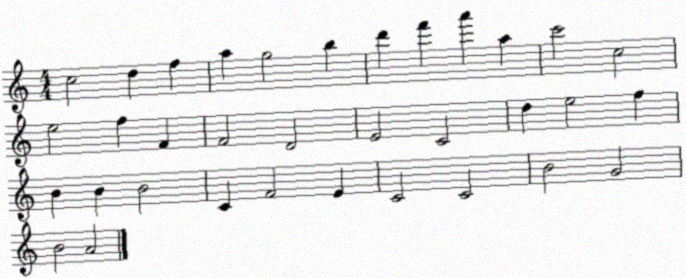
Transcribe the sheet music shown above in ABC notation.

X:1
T:
M:4/4
L:1/8
K:C
c4 d2 f2 | a2 g4 b2 | d'2 f'2 a'2 a2 | c'4 c4 |
e4 f2 F2 | F4 D4 | E4 C4 | d2 e4 f2 |
B2 B2 B4 | C2 F4 E2 | C4 C4 | B4 G4 |
B4 A4 |]